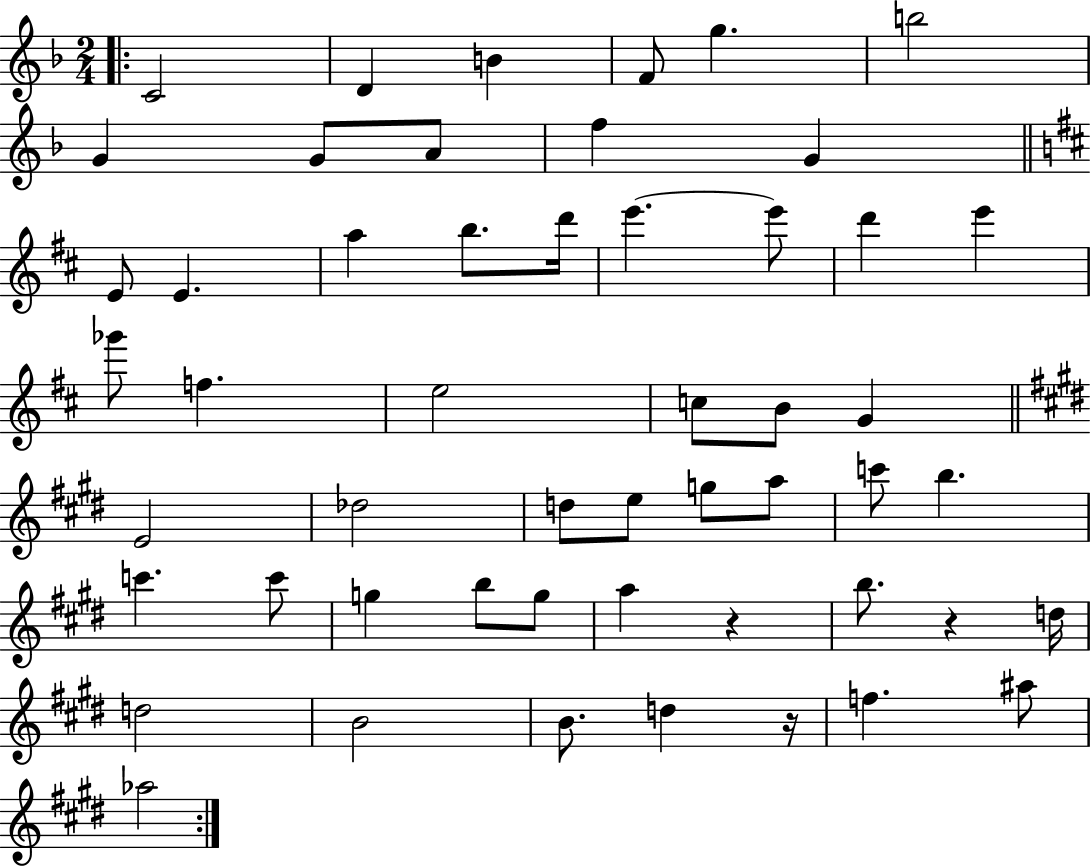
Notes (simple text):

C4/h D4/q B4/q F4/e G5/q. B5/h G4/q G4/e A4/e F5/q G4/q E4/e E4/q. A5/q B5/e. D6/s E6/q. E6/e D6/q E6/q Gb6/e F5/q. E5/h C5/e B4/e G4/q E4/h Db5/h D5/e E5/e G5/e A5/e C6/e B5/q. C6/q. C6/e G5/q B5/e G5/e A5/q R/q B5/e. R/q D5/s D5/h B4/h B4/e. D5/q R/s F5/q. A#5/e Ab5/h